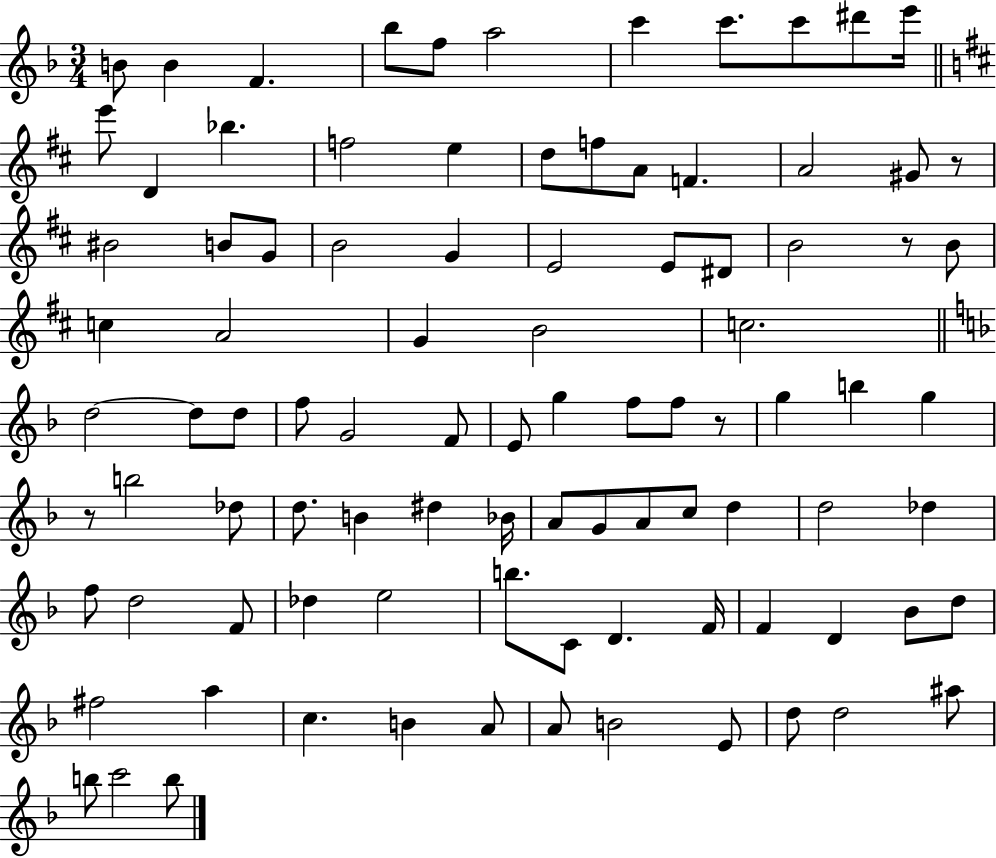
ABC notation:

X:1
T:
M:3/4
L:1/8
K:F
=B =B2 F3 | b f a4 | c'2 c'3/2 c' ^d' e'/2 ||
K:D
e' D2 _b3 | =f4 e2 | d =f A =F3 | A4 ^G z |
^B4 =B G | B4 G2 | E4 E ^D | B4 z B |
=c2 A4 | G2 B4 | =c6 ||
K:F
d4- d d | f G4 F | E g2 f f z | g2 =b2 g2 |
z =b4 _d | d3/2 =B2 ^d2 _B/2 | A G A c d2 | d4 _d2 |
f d4 F | _d2 e4 | =b3/2 C D3 F/2 | F2 D2 B d |
^f4 a2 | c3 =B2 A | A =B4 E | d d4 ^a |
=b c'4 =b |]